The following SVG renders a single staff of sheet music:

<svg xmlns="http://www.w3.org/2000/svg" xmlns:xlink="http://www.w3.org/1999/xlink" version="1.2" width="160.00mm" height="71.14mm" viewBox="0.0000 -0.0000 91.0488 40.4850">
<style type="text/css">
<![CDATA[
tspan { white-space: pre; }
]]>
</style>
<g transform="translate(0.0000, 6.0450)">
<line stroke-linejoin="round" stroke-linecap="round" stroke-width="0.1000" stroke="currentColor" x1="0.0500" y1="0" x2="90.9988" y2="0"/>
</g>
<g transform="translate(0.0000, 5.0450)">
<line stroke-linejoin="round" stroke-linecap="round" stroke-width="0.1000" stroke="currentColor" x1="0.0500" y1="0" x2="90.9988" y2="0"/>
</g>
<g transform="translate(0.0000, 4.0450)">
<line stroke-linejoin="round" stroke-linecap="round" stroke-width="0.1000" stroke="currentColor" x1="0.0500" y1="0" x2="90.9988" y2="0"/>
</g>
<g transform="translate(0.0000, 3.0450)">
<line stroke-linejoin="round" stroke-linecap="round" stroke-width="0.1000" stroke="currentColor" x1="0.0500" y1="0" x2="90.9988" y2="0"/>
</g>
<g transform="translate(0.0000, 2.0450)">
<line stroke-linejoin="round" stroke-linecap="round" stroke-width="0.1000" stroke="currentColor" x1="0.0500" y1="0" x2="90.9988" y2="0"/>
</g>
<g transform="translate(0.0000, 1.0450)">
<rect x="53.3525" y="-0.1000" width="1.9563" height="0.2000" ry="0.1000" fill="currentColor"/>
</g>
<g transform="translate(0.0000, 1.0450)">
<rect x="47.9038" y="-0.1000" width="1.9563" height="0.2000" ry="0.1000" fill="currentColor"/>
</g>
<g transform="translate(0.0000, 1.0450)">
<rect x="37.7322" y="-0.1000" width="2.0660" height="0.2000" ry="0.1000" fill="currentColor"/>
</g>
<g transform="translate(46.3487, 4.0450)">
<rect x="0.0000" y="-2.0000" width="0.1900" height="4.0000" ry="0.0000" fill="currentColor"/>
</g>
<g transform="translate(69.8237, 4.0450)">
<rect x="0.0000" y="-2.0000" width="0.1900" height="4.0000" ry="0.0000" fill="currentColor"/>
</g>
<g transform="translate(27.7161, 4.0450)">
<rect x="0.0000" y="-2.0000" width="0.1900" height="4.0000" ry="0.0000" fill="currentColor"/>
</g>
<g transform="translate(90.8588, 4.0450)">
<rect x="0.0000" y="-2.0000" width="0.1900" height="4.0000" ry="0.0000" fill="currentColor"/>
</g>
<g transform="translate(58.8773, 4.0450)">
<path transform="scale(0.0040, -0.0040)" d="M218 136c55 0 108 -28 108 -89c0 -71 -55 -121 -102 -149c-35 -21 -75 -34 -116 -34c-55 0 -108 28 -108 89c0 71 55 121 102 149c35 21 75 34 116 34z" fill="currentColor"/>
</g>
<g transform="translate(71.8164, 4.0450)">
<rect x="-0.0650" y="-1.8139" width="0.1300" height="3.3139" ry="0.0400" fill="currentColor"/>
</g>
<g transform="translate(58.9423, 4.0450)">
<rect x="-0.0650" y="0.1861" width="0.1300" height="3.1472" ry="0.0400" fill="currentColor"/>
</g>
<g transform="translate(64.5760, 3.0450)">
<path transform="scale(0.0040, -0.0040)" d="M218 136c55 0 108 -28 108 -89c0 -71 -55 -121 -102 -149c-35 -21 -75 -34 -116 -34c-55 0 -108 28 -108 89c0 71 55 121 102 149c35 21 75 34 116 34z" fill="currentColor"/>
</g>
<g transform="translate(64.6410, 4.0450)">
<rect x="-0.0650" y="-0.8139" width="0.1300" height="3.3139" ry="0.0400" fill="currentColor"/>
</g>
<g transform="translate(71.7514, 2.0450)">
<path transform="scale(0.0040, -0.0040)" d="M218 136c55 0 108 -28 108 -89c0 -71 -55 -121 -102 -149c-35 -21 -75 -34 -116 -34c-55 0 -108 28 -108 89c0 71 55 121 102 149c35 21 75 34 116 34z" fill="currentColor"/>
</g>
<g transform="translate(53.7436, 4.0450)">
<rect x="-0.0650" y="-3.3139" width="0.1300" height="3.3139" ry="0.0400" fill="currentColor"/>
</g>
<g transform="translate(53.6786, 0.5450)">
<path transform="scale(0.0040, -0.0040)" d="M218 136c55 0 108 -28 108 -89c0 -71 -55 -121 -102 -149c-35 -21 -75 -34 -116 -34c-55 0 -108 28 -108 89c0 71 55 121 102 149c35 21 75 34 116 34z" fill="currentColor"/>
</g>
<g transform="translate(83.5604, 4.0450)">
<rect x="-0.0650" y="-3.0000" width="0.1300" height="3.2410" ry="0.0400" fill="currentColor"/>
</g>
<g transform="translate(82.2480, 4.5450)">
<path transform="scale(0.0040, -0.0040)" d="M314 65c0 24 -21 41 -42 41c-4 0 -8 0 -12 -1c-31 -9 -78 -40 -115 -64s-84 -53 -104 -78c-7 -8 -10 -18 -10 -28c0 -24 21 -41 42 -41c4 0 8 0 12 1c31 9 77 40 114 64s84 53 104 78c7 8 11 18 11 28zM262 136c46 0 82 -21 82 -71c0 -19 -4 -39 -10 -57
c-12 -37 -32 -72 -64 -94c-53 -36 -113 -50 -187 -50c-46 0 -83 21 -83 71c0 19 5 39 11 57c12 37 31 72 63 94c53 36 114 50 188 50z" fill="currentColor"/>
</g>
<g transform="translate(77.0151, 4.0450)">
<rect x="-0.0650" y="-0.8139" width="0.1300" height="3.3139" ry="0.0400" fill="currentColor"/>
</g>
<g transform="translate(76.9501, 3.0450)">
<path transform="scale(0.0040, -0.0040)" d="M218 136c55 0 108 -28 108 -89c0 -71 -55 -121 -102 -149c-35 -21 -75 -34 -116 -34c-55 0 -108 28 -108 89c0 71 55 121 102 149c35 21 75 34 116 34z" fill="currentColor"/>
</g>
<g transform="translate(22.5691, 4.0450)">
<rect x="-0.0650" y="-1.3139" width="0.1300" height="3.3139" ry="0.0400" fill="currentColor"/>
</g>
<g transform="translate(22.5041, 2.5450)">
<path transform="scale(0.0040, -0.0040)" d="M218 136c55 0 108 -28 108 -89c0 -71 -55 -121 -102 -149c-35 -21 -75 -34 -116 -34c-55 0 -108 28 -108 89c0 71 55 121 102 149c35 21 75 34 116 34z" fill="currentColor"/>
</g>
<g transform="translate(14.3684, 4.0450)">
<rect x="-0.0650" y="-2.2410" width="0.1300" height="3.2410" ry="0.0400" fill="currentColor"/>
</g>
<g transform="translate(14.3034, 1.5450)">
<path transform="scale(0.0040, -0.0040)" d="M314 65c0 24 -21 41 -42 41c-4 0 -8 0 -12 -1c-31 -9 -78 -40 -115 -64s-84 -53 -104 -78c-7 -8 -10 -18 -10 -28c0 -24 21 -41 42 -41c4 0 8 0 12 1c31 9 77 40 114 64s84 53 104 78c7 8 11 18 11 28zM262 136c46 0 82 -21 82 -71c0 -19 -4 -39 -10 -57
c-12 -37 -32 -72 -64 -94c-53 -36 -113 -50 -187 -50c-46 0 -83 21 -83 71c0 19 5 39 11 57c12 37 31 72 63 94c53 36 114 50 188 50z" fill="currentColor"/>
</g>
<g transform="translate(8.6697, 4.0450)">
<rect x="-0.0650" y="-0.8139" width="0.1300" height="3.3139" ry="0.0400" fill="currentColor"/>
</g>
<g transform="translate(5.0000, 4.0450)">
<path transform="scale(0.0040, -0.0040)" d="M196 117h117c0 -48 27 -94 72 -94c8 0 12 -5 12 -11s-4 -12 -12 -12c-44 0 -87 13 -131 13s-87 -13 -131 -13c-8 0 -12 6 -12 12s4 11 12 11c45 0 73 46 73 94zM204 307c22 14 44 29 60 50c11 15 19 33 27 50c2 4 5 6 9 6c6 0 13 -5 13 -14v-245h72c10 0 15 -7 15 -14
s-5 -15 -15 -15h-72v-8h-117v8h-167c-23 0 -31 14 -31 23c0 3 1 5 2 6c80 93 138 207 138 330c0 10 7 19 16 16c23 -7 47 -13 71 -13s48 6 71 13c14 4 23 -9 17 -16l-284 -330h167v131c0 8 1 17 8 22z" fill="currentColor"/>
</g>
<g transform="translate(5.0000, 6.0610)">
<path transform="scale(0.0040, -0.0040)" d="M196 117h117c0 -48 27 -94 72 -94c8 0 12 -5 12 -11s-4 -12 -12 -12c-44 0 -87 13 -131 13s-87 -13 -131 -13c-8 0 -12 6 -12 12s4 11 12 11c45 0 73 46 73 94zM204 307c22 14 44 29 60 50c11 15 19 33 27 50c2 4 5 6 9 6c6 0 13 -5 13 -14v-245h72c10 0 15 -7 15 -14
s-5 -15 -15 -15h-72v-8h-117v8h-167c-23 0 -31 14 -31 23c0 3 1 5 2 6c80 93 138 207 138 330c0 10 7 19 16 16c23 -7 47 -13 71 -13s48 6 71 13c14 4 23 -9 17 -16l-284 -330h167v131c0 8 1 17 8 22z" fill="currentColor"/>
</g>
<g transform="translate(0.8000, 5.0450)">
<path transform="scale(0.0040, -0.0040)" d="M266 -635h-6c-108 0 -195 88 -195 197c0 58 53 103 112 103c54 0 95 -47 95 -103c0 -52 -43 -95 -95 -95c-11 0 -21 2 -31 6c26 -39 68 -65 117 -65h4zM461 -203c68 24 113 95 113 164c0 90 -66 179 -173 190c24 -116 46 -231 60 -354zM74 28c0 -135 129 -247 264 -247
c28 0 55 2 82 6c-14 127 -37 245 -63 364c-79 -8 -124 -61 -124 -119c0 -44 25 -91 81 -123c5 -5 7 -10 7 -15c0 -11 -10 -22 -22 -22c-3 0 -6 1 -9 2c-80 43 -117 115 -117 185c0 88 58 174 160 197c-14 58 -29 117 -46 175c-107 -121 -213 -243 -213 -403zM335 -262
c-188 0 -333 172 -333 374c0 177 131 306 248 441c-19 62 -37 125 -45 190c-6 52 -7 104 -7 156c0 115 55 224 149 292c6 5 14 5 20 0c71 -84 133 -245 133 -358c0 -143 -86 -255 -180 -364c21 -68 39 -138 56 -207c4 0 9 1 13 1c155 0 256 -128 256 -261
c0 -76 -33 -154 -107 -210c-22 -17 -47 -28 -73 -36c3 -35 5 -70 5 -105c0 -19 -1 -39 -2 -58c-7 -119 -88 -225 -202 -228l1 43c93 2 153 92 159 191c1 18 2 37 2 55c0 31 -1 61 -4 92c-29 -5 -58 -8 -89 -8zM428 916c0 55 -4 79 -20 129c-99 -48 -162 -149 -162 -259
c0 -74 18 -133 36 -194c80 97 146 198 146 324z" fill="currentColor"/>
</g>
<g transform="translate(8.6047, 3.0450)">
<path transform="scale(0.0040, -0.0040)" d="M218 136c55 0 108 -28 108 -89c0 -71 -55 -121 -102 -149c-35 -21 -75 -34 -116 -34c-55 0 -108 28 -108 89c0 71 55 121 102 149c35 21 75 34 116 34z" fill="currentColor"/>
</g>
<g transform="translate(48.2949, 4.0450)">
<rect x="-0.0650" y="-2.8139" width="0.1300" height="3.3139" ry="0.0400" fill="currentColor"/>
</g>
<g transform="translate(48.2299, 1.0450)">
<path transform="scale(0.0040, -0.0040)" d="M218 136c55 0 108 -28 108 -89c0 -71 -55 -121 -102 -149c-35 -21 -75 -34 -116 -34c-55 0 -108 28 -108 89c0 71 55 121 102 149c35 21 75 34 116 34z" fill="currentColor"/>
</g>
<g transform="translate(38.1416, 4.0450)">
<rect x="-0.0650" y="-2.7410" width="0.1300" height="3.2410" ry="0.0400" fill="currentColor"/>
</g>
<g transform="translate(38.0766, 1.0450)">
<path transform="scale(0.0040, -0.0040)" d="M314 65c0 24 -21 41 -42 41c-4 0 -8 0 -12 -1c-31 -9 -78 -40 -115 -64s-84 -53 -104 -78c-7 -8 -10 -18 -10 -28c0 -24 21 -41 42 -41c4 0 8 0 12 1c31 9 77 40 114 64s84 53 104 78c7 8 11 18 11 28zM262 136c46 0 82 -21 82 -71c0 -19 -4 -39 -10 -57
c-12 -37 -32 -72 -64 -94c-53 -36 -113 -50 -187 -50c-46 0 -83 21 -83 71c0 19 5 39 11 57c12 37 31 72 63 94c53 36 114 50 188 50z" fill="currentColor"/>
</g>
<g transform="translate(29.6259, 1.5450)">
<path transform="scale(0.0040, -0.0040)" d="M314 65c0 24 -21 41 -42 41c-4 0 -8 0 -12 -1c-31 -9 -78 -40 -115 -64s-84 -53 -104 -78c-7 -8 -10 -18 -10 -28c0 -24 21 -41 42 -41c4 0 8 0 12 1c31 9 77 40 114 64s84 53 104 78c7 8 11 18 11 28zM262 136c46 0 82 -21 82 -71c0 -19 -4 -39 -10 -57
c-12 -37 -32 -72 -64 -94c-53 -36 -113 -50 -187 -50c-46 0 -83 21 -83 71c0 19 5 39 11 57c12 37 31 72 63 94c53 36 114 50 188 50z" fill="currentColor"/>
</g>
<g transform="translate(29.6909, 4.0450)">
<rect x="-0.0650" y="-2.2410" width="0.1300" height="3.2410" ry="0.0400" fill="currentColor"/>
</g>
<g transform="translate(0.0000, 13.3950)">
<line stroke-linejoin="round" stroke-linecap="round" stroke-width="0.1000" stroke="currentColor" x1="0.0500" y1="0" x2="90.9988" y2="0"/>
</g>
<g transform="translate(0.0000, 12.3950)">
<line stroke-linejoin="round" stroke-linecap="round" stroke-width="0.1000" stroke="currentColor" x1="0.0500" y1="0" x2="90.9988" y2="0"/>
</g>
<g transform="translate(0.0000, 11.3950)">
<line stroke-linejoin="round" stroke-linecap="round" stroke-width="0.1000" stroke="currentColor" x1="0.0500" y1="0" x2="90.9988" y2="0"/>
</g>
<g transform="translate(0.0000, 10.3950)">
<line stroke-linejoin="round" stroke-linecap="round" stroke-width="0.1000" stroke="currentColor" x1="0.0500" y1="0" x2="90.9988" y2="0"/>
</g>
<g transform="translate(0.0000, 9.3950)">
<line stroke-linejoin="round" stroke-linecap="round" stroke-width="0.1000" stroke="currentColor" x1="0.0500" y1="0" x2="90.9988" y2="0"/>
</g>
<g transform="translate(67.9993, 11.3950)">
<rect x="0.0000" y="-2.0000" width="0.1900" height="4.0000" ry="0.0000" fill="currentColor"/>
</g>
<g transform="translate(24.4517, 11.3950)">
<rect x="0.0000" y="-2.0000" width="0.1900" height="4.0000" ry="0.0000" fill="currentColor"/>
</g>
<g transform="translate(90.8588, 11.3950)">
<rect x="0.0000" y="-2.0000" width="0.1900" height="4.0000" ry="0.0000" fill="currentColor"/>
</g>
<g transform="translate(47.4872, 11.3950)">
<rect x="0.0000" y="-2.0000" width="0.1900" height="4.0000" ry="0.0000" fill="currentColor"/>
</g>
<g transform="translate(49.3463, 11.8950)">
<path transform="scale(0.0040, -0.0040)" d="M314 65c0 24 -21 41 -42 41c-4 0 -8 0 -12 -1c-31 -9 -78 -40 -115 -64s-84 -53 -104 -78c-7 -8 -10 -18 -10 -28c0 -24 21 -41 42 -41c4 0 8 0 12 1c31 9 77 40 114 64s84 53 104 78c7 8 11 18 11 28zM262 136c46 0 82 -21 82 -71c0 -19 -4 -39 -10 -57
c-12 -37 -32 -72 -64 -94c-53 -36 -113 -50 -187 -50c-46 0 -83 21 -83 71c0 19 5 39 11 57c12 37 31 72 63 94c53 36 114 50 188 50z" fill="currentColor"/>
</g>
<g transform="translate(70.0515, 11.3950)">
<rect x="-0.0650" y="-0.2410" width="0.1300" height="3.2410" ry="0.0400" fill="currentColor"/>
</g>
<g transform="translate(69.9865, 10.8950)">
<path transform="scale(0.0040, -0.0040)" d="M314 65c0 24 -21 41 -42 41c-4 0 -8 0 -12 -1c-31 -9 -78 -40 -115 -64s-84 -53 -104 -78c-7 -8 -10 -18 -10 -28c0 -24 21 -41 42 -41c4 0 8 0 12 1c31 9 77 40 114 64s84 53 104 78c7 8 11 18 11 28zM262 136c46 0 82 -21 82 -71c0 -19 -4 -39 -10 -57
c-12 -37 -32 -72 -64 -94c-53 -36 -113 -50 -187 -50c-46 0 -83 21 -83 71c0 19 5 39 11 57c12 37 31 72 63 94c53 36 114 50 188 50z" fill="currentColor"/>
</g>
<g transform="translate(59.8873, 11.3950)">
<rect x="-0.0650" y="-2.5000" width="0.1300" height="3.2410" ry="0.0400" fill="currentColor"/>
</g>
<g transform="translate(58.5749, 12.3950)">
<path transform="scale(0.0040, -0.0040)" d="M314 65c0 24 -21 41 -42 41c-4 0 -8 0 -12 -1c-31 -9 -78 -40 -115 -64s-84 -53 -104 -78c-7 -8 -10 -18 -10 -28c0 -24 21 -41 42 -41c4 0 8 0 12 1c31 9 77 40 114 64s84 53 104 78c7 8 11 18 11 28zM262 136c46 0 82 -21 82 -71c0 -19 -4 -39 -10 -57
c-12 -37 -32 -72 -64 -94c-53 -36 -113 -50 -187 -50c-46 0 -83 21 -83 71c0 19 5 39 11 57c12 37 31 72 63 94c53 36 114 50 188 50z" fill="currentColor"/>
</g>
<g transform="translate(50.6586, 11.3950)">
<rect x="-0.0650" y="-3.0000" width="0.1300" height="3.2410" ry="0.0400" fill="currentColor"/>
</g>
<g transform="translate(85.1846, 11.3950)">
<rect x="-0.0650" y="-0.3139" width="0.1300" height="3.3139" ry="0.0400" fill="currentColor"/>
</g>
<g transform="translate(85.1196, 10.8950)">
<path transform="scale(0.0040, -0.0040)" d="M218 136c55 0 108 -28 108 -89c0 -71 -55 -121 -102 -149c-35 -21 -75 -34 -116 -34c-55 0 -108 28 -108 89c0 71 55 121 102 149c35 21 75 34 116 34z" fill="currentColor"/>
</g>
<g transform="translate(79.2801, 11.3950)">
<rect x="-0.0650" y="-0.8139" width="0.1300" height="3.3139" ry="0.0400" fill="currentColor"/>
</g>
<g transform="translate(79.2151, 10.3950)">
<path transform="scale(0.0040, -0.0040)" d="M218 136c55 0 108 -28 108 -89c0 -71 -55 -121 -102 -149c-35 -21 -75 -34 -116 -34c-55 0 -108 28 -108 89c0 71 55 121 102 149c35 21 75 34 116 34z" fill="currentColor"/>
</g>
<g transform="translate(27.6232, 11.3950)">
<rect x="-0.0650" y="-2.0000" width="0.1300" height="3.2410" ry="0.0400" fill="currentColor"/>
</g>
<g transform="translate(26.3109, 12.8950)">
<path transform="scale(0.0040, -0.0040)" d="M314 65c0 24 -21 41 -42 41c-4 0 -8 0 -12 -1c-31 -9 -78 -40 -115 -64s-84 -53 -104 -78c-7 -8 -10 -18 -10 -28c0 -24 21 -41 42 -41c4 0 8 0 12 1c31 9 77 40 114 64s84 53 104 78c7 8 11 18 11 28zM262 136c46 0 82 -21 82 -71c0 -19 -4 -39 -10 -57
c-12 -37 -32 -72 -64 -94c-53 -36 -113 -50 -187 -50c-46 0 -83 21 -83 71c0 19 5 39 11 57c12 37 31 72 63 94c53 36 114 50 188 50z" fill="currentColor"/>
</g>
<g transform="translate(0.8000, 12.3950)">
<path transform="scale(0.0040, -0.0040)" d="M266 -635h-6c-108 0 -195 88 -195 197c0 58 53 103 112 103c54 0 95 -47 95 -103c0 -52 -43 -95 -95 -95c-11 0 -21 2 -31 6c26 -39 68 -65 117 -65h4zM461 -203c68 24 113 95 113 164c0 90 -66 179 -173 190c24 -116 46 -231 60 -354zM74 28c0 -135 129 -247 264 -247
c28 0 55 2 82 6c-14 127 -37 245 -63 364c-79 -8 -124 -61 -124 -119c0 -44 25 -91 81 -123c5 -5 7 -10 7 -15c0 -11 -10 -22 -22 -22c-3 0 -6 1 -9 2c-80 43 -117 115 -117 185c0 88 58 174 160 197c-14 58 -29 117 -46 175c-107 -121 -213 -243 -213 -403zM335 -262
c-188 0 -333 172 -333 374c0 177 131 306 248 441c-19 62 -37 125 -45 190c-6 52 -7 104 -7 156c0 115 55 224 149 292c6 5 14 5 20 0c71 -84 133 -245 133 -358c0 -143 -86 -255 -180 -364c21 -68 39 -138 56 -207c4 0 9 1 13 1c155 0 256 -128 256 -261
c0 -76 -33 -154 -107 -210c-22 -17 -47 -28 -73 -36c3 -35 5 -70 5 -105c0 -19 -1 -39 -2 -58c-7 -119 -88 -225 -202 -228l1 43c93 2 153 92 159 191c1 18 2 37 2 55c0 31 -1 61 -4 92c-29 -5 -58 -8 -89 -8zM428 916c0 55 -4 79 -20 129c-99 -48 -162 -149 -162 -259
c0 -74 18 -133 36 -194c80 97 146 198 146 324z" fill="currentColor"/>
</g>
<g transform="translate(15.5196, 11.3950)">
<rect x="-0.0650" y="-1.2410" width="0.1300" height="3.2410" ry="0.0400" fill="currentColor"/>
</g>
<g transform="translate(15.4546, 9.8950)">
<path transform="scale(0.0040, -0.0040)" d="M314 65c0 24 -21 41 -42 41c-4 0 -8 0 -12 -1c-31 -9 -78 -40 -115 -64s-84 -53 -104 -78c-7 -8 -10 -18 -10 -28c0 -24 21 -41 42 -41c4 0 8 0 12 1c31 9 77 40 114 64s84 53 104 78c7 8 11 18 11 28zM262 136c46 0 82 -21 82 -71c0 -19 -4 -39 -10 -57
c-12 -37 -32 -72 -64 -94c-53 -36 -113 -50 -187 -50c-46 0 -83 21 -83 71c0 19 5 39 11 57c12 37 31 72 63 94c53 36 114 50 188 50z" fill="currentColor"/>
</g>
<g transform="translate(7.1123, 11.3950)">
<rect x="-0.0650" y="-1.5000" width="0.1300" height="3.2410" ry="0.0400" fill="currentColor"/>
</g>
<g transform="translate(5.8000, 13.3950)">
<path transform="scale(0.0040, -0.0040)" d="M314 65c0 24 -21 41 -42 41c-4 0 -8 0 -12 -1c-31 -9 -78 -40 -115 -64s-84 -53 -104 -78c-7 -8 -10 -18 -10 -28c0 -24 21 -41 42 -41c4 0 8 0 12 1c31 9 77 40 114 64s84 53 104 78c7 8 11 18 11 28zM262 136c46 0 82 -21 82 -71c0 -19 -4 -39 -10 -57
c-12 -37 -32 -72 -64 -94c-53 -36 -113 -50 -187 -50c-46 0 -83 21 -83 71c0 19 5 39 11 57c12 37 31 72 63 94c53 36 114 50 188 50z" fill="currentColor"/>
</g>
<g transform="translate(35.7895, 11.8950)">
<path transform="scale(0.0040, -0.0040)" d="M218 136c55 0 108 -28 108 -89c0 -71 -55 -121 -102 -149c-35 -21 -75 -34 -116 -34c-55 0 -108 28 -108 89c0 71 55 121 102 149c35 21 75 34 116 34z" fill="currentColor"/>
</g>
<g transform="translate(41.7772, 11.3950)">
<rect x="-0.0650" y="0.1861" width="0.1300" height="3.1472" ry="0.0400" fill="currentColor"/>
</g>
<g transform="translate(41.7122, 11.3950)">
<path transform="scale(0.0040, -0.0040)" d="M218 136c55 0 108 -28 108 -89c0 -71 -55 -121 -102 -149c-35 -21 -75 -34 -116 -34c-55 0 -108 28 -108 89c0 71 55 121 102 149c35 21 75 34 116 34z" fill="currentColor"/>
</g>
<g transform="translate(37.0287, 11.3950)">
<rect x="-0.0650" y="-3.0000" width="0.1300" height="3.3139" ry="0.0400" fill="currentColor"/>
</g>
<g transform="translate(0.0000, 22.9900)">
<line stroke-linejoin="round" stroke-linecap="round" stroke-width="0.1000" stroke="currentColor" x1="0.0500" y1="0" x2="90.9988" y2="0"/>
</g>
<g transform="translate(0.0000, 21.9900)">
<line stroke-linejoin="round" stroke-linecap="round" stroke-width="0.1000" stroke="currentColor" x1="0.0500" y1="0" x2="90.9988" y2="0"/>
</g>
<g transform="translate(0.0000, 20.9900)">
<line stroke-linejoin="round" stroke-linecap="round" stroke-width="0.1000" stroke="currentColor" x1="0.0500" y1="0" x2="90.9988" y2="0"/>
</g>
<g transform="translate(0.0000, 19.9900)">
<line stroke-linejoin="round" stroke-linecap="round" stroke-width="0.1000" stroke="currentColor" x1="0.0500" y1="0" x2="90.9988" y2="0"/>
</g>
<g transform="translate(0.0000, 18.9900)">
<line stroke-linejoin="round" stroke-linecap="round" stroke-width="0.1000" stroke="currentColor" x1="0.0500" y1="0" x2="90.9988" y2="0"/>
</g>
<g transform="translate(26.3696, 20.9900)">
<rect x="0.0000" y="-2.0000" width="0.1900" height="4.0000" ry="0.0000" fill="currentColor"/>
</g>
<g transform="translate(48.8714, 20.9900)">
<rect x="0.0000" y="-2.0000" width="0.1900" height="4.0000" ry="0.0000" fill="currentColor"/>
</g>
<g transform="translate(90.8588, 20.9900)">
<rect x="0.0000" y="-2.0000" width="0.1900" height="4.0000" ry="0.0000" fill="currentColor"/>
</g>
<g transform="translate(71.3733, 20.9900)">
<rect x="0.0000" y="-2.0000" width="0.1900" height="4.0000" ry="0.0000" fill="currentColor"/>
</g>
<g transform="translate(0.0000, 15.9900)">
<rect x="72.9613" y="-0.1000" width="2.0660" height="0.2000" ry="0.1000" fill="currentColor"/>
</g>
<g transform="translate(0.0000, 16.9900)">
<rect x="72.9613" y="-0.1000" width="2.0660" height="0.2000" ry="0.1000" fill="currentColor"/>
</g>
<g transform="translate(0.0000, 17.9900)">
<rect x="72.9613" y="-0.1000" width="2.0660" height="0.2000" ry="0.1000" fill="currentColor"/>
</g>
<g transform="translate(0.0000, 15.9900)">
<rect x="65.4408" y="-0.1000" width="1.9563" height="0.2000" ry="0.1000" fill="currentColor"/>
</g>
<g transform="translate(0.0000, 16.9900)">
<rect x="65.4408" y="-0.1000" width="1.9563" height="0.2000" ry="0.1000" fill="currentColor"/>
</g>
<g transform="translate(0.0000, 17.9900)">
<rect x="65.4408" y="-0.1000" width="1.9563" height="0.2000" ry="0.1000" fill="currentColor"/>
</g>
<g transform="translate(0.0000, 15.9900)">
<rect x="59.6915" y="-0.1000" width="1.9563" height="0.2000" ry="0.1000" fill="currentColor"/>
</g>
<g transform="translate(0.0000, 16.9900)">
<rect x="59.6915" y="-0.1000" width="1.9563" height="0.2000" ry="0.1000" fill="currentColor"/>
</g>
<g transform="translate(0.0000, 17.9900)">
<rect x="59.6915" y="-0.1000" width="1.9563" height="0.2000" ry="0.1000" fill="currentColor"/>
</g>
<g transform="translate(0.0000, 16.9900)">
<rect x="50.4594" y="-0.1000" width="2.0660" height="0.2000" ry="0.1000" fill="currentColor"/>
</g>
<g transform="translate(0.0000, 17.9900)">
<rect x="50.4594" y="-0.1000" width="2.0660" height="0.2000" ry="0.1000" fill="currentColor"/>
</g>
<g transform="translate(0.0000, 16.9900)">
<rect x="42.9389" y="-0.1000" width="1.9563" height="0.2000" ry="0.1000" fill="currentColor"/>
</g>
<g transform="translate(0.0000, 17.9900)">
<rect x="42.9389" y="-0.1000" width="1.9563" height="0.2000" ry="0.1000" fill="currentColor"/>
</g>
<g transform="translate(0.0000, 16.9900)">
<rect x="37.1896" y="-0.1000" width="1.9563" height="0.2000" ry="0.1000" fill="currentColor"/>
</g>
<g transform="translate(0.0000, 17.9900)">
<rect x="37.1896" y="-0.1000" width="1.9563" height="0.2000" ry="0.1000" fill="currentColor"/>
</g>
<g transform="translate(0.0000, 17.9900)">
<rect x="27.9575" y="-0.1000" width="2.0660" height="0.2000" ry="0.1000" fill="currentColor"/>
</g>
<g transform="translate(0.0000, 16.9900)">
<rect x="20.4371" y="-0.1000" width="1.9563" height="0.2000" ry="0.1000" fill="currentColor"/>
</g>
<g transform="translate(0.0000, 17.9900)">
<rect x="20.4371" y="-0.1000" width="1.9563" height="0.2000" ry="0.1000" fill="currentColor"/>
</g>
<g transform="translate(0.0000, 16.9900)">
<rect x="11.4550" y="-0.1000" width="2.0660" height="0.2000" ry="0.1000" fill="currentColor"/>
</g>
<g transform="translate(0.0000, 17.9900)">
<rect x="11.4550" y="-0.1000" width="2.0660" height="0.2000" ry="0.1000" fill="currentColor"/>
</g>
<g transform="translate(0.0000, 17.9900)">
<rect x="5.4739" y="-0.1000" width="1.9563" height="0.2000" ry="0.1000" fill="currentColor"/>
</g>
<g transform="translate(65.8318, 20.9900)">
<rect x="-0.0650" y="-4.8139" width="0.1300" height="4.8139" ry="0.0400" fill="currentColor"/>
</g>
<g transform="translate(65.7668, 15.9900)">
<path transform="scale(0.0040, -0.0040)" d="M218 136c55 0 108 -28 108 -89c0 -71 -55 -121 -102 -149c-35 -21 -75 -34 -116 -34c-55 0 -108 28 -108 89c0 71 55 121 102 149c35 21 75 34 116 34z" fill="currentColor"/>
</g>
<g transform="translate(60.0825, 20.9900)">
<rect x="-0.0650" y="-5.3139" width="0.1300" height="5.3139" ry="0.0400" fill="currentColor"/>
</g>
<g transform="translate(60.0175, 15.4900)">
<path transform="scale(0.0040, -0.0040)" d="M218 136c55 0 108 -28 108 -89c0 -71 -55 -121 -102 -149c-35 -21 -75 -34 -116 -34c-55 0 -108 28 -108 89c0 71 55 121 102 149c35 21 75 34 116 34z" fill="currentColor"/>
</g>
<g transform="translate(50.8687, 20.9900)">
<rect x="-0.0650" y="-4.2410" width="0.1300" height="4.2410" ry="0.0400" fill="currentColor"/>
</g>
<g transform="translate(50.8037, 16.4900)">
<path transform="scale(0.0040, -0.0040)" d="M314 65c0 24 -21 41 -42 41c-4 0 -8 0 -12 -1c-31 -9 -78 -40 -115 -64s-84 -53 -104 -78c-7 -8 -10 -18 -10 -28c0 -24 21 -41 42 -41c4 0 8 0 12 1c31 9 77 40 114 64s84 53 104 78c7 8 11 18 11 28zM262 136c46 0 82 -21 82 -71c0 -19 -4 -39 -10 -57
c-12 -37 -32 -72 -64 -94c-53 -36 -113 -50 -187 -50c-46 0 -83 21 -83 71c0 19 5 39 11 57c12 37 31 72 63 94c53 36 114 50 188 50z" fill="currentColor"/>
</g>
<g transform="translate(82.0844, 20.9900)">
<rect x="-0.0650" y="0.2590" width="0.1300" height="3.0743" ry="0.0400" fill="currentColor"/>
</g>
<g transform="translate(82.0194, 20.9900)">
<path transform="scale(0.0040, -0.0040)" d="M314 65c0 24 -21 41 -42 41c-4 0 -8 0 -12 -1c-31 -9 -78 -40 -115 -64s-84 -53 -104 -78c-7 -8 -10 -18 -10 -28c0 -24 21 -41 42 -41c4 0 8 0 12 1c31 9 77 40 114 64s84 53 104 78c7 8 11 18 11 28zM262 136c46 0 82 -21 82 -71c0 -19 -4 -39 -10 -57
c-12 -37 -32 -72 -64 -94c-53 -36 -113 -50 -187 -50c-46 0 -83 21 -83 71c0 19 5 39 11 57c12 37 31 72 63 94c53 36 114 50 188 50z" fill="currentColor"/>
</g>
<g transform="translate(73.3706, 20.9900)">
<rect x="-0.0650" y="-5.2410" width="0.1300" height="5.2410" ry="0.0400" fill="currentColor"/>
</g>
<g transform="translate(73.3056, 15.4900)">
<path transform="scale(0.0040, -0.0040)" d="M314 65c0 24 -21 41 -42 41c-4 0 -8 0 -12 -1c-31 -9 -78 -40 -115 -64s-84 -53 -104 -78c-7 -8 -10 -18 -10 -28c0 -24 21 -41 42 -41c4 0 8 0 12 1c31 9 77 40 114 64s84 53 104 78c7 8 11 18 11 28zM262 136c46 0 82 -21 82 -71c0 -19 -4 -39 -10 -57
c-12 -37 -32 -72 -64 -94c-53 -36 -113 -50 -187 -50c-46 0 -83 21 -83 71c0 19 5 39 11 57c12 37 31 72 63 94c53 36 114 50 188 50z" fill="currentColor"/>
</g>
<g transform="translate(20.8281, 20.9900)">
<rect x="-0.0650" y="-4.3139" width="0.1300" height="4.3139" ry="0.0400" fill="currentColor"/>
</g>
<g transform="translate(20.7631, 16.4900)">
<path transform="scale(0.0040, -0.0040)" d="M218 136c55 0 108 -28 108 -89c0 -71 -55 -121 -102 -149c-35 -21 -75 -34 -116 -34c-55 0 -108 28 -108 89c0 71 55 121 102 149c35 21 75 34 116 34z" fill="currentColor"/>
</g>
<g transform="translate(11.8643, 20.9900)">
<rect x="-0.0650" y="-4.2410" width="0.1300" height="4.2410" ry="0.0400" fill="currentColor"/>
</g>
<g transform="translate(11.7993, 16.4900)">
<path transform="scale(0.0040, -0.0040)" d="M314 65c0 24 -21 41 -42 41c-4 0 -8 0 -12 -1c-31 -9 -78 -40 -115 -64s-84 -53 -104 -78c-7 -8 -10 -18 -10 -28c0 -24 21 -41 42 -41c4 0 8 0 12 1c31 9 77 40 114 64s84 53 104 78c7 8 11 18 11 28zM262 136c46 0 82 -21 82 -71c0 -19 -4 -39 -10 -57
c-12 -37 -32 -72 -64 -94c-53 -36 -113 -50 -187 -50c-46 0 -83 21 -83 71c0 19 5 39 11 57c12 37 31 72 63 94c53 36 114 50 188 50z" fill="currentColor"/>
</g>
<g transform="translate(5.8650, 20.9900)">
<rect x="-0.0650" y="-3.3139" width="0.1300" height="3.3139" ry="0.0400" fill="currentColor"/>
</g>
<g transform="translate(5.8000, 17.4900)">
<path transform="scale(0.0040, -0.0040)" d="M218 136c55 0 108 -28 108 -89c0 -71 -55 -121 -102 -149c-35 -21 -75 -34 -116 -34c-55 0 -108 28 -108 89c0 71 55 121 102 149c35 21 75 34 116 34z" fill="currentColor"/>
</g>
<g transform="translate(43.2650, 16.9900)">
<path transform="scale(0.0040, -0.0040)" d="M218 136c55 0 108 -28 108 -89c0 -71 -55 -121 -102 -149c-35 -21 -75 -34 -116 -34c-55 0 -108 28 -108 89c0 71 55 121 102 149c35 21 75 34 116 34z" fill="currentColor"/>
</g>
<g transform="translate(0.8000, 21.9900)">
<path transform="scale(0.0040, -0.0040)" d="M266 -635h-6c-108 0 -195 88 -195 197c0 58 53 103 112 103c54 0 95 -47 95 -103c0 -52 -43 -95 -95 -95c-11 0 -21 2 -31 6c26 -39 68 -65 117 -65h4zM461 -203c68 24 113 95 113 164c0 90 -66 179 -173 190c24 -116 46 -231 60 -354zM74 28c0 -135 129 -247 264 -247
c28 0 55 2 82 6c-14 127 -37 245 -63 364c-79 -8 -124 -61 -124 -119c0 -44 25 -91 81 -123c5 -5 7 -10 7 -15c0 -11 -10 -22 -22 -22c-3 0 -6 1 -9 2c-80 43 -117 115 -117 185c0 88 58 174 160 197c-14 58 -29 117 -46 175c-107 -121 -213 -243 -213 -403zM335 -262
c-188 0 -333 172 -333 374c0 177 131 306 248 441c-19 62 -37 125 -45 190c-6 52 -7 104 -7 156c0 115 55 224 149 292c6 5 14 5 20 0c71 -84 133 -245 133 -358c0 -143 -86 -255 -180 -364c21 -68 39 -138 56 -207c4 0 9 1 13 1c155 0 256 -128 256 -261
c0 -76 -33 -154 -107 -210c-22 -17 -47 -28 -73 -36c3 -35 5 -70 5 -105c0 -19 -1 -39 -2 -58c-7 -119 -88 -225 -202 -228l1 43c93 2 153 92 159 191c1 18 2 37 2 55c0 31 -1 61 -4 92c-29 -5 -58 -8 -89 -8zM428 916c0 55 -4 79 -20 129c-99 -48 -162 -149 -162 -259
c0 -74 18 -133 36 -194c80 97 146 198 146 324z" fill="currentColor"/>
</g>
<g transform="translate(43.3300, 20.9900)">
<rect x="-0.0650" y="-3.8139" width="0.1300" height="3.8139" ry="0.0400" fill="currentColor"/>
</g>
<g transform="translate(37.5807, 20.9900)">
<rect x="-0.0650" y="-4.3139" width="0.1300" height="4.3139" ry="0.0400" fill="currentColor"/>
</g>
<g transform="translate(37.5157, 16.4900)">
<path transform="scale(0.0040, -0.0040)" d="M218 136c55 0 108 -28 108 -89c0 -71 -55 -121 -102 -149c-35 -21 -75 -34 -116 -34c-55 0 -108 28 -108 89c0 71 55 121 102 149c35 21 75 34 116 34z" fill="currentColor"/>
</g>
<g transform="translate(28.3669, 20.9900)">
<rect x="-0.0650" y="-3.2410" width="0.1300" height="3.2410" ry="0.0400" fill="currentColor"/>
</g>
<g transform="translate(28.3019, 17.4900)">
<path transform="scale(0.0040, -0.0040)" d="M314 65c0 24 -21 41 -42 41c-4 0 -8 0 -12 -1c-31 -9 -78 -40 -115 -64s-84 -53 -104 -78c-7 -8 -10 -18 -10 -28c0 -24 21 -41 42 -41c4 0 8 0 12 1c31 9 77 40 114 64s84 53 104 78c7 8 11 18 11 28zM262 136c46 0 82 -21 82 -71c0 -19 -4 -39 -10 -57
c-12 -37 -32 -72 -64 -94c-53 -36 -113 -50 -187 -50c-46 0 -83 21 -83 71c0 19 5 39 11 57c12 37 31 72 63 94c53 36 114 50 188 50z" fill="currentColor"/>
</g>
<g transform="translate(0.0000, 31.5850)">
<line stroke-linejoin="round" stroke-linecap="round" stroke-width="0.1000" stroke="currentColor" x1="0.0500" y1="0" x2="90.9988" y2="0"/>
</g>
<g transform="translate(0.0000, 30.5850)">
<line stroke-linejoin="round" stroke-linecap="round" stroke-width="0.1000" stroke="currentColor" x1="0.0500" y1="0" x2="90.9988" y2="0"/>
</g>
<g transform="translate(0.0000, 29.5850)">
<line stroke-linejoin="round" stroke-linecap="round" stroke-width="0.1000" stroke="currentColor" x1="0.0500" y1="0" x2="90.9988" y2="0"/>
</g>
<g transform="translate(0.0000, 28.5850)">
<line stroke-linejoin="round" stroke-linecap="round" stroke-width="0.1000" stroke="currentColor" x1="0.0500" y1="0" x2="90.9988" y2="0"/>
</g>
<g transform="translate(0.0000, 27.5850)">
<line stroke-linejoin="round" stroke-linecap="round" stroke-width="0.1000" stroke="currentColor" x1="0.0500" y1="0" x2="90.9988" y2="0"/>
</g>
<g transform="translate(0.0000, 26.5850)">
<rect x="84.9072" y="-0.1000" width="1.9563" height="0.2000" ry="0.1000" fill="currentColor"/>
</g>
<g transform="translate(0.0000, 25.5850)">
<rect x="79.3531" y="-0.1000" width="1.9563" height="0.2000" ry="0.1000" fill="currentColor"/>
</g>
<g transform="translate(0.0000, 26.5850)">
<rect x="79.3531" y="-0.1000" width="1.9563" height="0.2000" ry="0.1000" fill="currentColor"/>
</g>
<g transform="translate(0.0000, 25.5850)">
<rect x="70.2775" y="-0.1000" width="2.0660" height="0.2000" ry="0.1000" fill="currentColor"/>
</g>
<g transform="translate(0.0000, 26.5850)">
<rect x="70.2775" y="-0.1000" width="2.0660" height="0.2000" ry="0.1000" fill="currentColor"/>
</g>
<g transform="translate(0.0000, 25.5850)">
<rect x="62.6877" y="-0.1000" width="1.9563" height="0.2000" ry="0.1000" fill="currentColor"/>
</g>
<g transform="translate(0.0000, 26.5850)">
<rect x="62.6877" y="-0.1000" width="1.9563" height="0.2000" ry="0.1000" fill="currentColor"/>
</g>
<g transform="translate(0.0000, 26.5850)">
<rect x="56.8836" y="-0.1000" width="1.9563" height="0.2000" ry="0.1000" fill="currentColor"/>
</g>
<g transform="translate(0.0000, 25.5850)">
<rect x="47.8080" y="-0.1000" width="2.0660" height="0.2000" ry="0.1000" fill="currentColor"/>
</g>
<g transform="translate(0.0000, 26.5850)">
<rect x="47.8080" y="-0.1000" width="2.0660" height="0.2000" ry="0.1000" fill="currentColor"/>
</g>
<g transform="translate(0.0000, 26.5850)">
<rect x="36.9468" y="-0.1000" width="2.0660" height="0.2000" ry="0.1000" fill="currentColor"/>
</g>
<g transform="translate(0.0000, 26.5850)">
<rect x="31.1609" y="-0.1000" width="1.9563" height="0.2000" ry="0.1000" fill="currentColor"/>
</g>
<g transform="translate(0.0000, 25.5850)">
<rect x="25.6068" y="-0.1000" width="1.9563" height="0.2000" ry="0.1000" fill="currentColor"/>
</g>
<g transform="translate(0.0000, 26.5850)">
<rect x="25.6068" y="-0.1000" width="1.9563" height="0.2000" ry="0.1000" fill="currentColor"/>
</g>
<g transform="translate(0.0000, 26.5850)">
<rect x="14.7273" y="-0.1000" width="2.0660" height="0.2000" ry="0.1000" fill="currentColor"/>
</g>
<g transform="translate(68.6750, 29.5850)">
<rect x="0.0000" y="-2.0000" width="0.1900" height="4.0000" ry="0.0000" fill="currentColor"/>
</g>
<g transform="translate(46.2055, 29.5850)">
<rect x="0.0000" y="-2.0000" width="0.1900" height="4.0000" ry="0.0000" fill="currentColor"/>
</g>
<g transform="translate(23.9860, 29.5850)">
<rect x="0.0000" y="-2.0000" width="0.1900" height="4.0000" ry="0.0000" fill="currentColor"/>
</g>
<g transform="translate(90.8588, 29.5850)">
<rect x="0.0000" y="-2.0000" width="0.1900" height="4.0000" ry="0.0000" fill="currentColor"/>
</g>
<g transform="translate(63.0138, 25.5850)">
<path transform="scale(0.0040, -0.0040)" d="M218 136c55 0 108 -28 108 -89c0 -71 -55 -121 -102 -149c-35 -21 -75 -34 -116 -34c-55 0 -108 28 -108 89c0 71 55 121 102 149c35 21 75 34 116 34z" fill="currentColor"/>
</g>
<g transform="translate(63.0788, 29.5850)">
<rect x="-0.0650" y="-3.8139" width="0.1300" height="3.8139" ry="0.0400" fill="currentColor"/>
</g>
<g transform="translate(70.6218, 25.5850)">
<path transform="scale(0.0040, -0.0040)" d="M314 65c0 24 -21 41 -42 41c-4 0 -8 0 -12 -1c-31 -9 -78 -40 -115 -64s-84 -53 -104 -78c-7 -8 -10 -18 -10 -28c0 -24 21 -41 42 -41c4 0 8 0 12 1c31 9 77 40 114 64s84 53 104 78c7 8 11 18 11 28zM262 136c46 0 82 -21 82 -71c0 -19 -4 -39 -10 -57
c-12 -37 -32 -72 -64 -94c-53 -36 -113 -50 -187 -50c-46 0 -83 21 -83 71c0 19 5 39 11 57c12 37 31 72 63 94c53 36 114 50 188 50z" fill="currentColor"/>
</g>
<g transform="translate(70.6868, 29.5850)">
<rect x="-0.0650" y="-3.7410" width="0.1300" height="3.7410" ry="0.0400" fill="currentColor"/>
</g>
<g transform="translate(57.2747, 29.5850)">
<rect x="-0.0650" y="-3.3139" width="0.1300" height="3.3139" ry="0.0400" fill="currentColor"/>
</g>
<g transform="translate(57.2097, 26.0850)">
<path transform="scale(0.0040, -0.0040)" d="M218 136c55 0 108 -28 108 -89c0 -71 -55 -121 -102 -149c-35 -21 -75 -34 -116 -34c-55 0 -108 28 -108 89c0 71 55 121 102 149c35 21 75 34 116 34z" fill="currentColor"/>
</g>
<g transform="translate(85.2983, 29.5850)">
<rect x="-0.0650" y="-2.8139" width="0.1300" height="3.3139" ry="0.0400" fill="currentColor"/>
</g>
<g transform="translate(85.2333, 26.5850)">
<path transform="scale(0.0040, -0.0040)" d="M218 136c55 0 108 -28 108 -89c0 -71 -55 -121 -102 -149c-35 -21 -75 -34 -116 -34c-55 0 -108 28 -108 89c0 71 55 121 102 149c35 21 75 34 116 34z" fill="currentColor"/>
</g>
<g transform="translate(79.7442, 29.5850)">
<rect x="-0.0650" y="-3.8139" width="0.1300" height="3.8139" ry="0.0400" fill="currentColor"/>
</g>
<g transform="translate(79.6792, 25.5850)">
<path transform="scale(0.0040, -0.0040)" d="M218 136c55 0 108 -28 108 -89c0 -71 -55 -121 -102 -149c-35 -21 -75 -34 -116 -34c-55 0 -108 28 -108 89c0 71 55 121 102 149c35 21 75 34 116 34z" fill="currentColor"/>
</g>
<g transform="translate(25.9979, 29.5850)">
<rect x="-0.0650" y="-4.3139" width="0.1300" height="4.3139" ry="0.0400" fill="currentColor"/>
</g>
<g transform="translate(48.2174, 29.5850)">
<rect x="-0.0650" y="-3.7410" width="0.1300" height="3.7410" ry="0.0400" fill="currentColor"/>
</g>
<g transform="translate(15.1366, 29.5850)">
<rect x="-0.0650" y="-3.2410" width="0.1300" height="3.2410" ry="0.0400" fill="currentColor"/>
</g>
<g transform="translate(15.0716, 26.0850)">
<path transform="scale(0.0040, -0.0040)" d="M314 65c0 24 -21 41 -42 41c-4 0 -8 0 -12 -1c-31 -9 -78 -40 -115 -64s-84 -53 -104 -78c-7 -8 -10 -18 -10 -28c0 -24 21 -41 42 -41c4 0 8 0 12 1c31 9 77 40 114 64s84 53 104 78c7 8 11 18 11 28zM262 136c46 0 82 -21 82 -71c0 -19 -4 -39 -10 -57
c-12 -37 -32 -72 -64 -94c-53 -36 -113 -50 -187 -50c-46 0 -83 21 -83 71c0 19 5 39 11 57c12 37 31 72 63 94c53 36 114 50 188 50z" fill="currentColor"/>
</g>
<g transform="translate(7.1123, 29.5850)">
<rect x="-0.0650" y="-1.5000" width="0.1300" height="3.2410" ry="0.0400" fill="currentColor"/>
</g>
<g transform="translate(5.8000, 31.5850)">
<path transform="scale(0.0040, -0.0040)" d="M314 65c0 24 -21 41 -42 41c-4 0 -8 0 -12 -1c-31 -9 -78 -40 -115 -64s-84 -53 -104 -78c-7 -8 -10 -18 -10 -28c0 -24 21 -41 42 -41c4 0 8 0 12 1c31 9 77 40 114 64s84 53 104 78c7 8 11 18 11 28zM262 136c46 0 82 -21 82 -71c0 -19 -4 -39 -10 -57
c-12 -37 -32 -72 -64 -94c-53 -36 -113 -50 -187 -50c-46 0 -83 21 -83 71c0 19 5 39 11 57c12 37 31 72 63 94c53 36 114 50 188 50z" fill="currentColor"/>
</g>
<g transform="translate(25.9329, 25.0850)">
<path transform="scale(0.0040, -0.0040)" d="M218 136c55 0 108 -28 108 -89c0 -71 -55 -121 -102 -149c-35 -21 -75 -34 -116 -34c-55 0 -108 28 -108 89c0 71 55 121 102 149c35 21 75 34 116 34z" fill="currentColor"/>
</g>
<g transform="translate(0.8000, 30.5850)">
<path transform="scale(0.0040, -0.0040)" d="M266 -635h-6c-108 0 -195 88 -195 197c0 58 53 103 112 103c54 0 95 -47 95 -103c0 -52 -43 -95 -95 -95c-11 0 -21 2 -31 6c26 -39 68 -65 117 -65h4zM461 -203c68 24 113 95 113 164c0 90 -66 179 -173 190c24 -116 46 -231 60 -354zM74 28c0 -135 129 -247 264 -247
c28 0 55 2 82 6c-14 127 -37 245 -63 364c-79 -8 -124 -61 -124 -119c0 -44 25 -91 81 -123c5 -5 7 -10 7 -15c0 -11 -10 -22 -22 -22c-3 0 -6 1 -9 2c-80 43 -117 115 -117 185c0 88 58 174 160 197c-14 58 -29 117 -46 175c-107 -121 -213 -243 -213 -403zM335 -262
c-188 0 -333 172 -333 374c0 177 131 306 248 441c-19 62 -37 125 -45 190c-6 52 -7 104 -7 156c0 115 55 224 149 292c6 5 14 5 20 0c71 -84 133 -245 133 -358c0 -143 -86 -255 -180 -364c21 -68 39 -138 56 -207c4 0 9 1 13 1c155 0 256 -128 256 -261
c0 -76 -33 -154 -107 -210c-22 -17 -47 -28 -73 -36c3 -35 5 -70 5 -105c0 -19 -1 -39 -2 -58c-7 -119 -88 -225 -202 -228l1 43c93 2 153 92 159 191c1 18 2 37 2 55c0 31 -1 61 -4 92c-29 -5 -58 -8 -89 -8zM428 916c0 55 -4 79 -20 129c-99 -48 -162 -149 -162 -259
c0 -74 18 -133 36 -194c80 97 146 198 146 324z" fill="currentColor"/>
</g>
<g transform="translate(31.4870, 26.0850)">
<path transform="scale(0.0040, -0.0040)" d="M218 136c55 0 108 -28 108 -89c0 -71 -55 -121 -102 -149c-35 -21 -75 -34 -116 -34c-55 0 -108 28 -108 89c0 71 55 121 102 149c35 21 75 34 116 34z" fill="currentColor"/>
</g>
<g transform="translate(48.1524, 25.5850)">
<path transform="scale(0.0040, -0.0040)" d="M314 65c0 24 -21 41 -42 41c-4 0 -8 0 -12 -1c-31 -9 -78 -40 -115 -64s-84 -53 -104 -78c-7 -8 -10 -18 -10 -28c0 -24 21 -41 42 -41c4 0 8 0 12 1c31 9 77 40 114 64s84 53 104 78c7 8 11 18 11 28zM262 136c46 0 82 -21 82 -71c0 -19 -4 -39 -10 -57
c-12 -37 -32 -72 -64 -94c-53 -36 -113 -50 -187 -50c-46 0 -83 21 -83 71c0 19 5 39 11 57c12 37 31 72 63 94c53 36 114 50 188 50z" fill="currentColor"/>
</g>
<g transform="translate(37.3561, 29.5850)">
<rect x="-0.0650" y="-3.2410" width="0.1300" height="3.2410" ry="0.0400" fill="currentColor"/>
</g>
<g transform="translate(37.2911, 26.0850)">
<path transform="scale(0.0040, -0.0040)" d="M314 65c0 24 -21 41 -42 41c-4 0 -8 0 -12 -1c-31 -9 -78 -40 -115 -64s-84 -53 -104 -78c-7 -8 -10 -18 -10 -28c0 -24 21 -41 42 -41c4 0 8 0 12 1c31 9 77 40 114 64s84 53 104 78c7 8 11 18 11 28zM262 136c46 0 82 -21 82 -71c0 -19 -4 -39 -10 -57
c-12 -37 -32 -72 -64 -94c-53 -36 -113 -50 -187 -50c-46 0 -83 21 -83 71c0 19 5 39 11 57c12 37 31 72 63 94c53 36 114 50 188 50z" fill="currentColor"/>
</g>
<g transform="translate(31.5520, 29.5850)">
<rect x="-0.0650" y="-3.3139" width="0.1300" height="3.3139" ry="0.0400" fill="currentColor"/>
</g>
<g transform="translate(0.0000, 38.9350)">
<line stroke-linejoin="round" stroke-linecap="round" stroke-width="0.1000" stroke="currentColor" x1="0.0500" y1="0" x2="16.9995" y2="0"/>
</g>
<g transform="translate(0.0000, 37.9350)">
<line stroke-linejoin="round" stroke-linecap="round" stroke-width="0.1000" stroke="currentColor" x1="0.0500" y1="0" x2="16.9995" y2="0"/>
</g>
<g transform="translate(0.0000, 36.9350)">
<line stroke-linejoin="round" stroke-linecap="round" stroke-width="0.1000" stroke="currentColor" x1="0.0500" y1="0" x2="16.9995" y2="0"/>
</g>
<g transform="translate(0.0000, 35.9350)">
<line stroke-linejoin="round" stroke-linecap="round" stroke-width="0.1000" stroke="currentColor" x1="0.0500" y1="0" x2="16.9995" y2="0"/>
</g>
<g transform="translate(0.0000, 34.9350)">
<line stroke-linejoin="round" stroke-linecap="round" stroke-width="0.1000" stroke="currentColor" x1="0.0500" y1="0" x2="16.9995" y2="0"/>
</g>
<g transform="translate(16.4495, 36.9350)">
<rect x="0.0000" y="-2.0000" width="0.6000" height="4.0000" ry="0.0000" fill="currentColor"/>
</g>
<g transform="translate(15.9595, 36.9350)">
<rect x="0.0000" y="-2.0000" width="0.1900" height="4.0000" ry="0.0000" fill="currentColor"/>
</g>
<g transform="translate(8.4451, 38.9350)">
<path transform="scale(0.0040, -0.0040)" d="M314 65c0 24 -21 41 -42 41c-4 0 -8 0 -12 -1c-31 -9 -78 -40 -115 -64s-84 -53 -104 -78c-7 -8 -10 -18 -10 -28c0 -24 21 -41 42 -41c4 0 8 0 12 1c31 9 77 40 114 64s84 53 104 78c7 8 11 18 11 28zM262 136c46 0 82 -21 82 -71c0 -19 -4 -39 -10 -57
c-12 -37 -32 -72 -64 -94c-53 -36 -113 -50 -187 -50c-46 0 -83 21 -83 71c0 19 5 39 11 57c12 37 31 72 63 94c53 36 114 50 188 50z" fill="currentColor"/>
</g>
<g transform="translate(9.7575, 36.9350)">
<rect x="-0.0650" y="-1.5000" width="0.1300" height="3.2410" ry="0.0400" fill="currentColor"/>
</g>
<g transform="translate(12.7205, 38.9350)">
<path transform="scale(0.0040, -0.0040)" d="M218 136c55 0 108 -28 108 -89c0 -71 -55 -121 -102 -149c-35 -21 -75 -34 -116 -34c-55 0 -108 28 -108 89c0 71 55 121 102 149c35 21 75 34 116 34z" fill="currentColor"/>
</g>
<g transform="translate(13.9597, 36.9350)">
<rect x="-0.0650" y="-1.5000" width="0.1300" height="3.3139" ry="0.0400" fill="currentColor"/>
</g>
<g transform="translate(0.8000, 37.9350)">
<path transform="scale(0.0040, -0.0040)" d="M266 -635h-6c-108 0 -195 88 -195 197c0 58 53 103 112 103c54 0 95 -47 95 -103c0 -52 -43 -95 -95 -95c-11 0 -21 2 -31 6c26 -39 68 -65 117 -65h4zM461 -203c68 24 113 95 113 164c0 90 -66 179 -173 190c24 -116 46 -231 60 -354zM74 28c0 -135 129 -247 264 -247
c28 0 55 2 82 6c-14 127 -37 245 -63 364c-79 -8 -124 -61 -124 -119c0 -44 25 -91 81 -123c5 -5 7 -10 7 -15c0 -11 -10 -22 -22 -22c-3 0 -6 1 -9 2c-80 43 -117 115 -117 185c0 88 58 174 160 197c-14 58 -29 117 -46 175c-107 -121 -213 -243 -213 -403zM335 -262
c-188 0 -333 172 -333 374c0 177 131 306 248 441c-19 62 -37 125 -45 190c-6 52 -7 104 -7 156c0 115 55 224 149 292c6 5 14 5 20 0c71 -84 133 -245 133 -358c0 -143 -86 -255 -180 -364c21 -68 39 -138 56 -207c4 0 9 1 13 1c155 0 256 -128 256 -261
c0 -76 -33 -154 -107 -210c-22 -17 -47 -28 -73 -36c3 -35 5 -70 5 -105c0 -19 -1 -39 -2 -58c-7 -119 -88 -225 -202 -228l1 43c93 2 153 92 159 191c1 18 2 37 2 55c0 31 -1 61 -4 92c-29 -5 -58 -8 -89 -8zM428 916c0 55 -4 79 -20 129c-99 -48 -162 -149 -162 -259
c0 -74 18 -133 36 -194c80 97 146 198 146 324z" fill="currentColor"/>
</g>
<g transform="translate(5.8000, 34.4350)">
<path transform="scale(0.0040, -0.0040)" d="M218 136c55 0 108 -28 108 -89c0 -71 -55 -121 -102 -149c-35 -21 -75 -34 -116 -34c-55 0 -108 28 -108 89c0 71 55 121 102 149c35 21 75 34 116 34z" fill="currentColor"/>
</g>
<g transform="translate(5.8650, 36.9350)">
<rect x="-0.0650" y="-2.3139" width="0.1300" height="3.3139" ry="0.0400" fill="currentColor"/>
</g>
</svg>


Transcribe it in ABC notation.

X:1
T:
M:4/4
L:1/8
K:C
d2 g4 e2 | g4 a4 | a2 b2 B2 d2 | f2 d2 A4 |
E4 e4 | F4 A2 B2 | A4 G4 | c4 d2 c2 |
b2 d'4 d'2 | b4 d'2 c'2 | d'4 f'2 e'2 | f'4 B4 |
E4 b4 | d'2 b2 b4 | c'4 b2 c'2 | c'4 c'2 a2 |
g2 E4 E2 |]